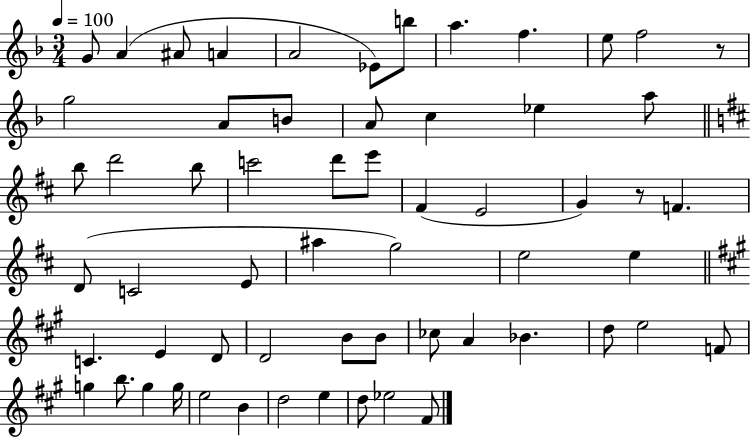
X:1
T:
M:3/4
L:1/8
Q:1/4=100
K:F
G (A2 ^A =A2 | A4 _E) =b | a3 f3 | e f4 z |
g4 A =B | A c2 _e2 a ||
K:D
b d'4 b | =c'4 d' e' | (F2 E4 | G2) z =F3 |
(D =C4 E | ^a2 g4) | e4 e2 ||
K:A
=C3 E2 D | D4 B B | _c A2 _B3 | d e4 =F |
=g2 b3/2 =g2 =g/2 | e4 B2 | d4 e2 | d _e4 F |]